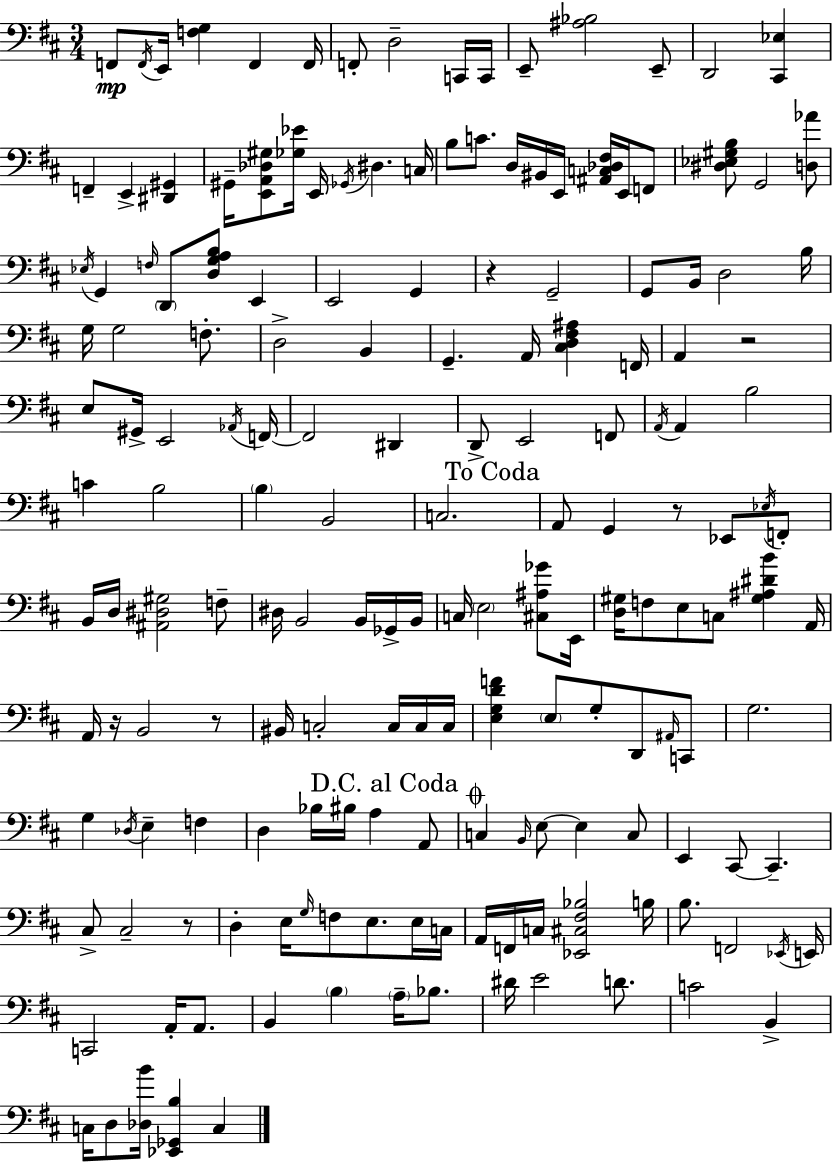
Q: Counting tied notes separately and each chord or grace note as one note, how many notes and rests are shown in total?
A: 173